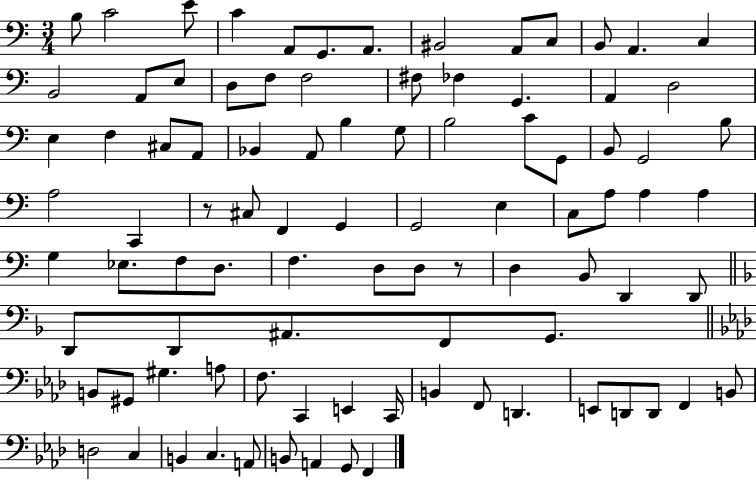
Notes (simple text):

B3/e C4/h E4/e C4/q A2/e G2/e. A2/e. B#2/h A2/e C3/e B2/e A2/q. C3/q B2/h A2/e E3/e D3/e F3/e F3/h F#3/e Fb3/q G2/q. A2/q D3/h E3/q F3/q C#3/e A2/e Bb2/q A2/e B3/q G3/e B3/h C4/e G2/e B2/e G2/h B3/e A3/h C2/q R/e C#3/e F2/q G2/q G2/h E3/q C3/e A3/e A3/q A3/q G3/q Eb3/e. F3/e D3/e. F3/q. D3/e D3/e R/e D3/q B2/e D2/q D2/e D2/e D2/e A#2/e. F2/e G2/e. B2/e G#2/e G#3/q. A3/e F3/e. C2/q E2/q C2/s B2/q F2/e D2/q. E2/e D2/e D2/e F2/q B2/e D3/h C3/q B2/q C3/q. A2/e B2/e A2/q G2/e F2/q